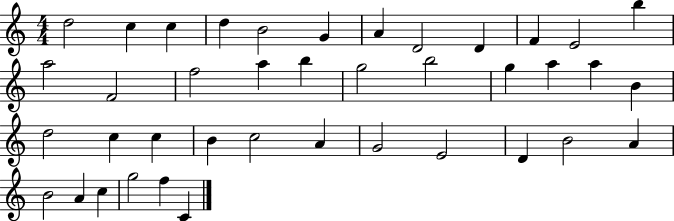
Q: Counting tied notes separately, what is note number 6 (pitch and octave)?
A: G4